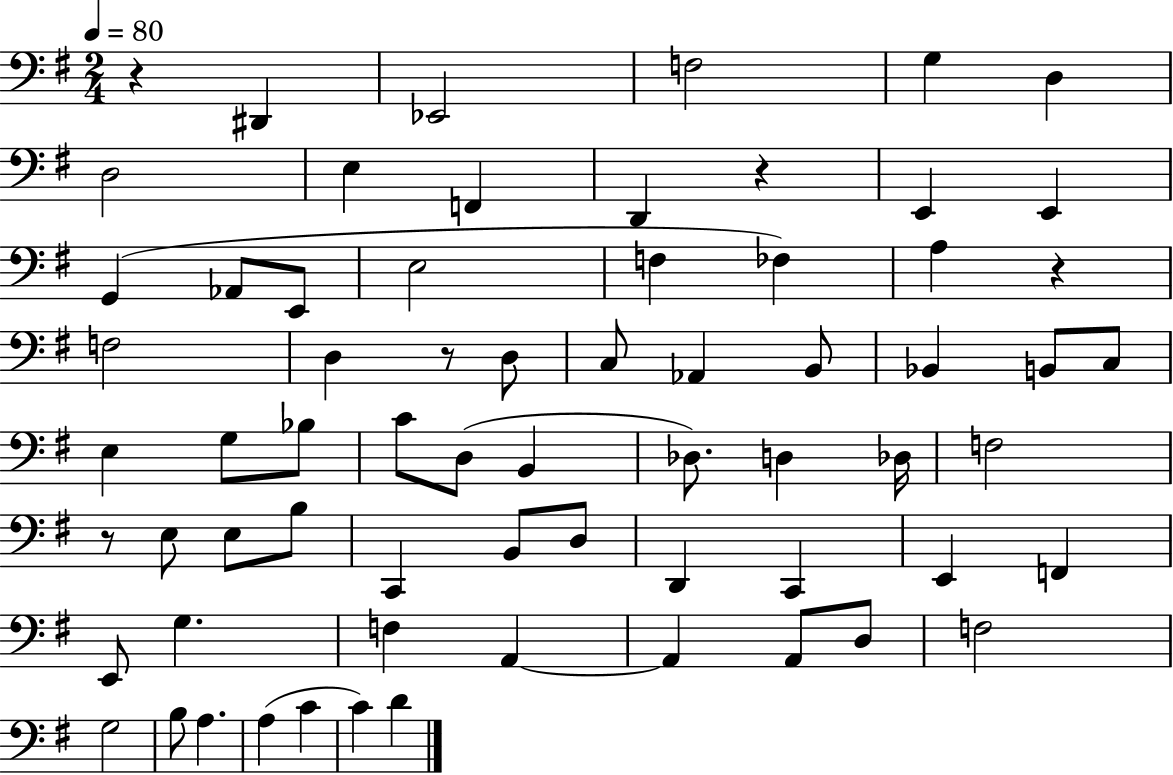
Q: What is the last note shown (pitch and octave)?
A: D4